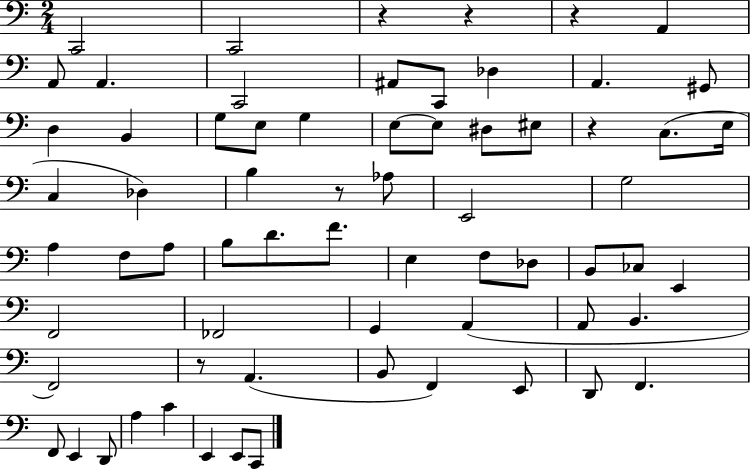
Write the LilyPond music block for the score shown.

{
  \clef bass
  \numericTimeSignature
  \time 2/4
  \key c \major
  c,2 | c,2 | r4 r4 | r4 a,4 | \break a,8 a,4. | c,2 | ais,8 c,8 des4 | a,4. gis,8 | \break d4 b,4 | g8 e8 g4 | e8~ e8 dis8 eis8 | r4 c8.( e16 | \break c4 des4) | b4 r8 aes8 | e,2 | g2 | \break a4 f8 a8 | b8 d'8. f'8. | e4 f8 des8 | b,8 ces8 e,4 | \break f,2 | fes,2 | g,4 a,4( | a,8 b,4. | \break f,2) | r8 a,4.( | b,8 f,4) e,8 | d,8 f,4. | \break f,8 e,4 d,8 | a4 c'4 | e,4 e,8 c,8 | \bar "|."
}